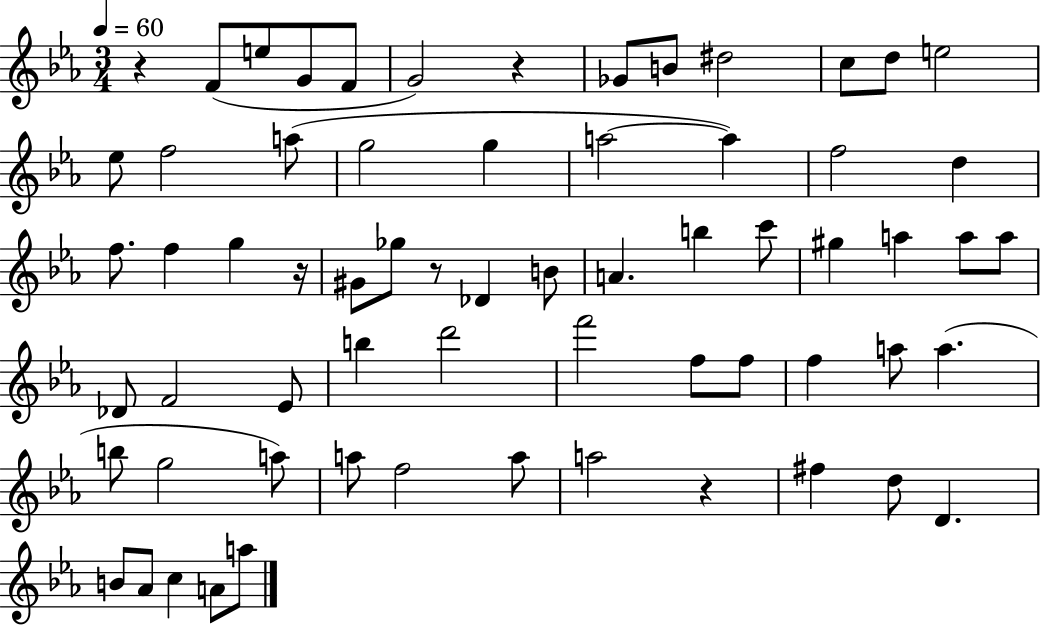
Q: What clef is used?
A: treble